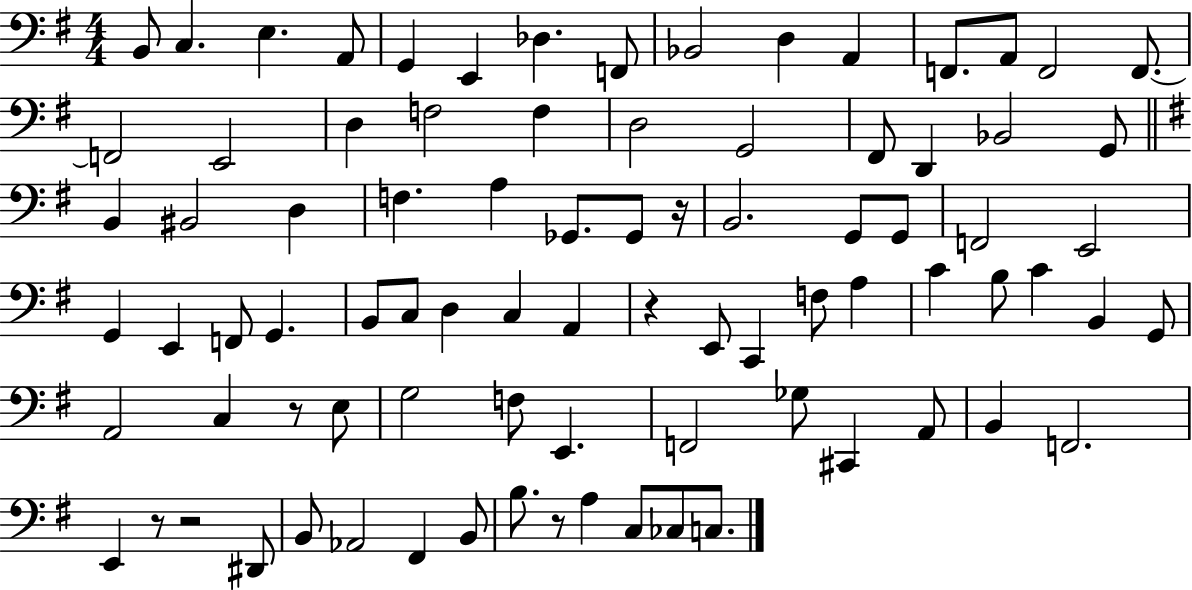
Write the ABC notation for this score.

X:1
T:
M:4/4
L:1/8
K:G clef=bass
B,, C,3 E,3 A,, | G,,2 E,,2 _D,3 =F,, | _B,,4 D,2 A,,2 | =F,,3/2 A,, =F,,4 =F,,3/2- |
=F,,4 E,,4 | D,2 =F,4 =F,2 | D,4 G,,4 | F,, D,,2 _B,,4 G,, ||
K:G clef=bass
B,,2 ^B,,4 D,2 | =F,3 A,2 _G,,3/2 _G,, z/2 | B,,6 G,, G,, | =F,,4 E,,4 |
G,,2 E,,2 =F,, G,,3 | B,, C, D,2 C,2 A,,2 | z2 E,, C,,2 =F, A,2 | C2 B, C2 B,,2 G,, |
A,,4 C,2 z E, | G,4 =F, E,,3 | =F,,4 _G, ^C,,2 A,, | B,,2 =F,,6 |
E,,2 z z4 ^D,, | B,, _A,,4 F,,2 B,, | B,3/2 z A,2 C, _C, =C,3/2 |]